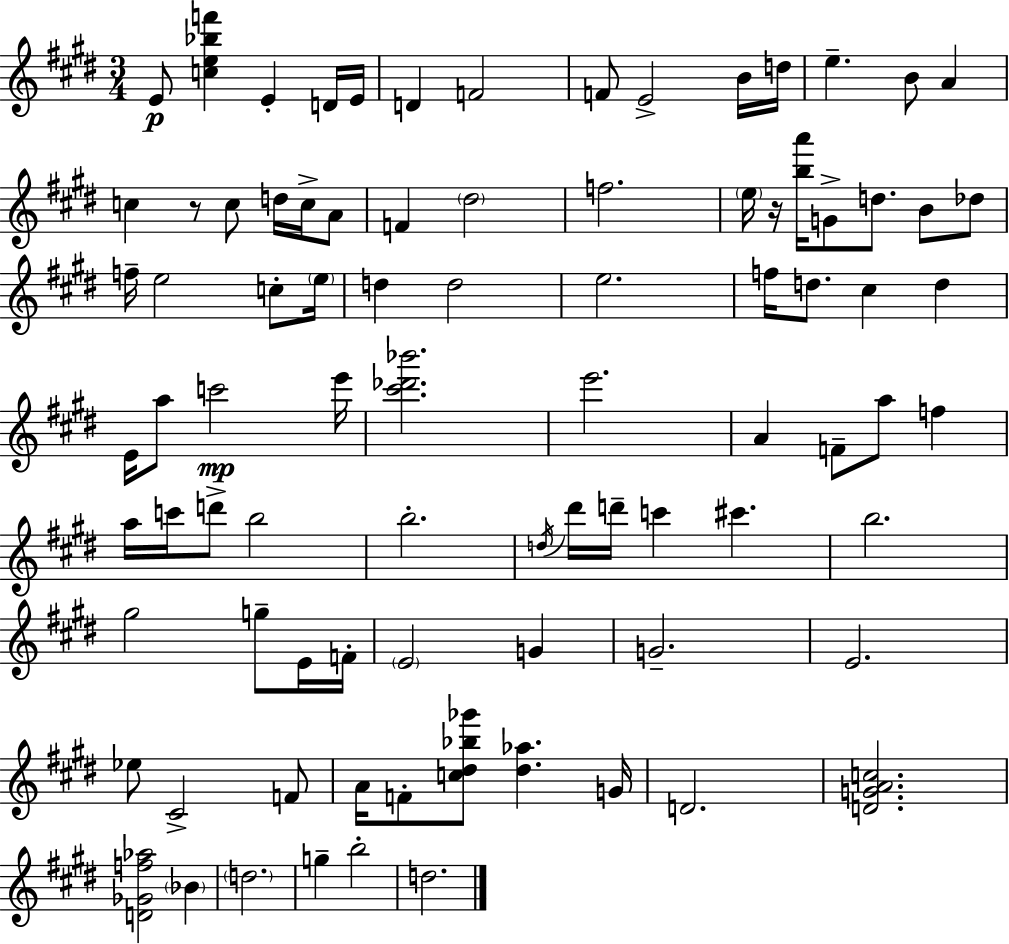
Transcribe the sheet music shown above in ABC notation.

X:1
T:
M:3/4
L:1/8
K:E
!p!E [=ce_b=f']2 .E2 =D/2 E/2 | =D2 =F4 | =F !accent!E4 B/2 =d/2 | !tenuto!e3 B A2 |
=c2 z =c =d/2 !accent!=c/2 A | =F2 d4 | =f6 | e/2 z/2 [ba']/2 !accent!=G =d3/2 B _d |
!tenuto!=f/2 e4 .=c e/2 | =d2 =d4 | e6 | =f/2 =d3/2 c2 =d2 |
E/2 a !mp!=c'4 e'/2 | [c'_d'_b']6 | e'6 | A2 !tenuto!=F a =f2 |
a/2 =c'/2 !accent!=d' b4 | .b6 | {/=d/2} ^d'/2 !tenuto!=d'/2 =c'2 ^c'3 | b6 |
g4 !tenuto!=g E/2 .=F/2 | E4 =G2 | !tenuto!=G6 | E6 |
_e !accent!C4 =F | A/2 .=F [=cd_b_g'] [d_a]3 =G/2 | =D6 | [=D=GA=c]6 |
[=D_G=f_a]4 _B2 | =d6 | !tenuto!=g2 .b4 | =d6 |]